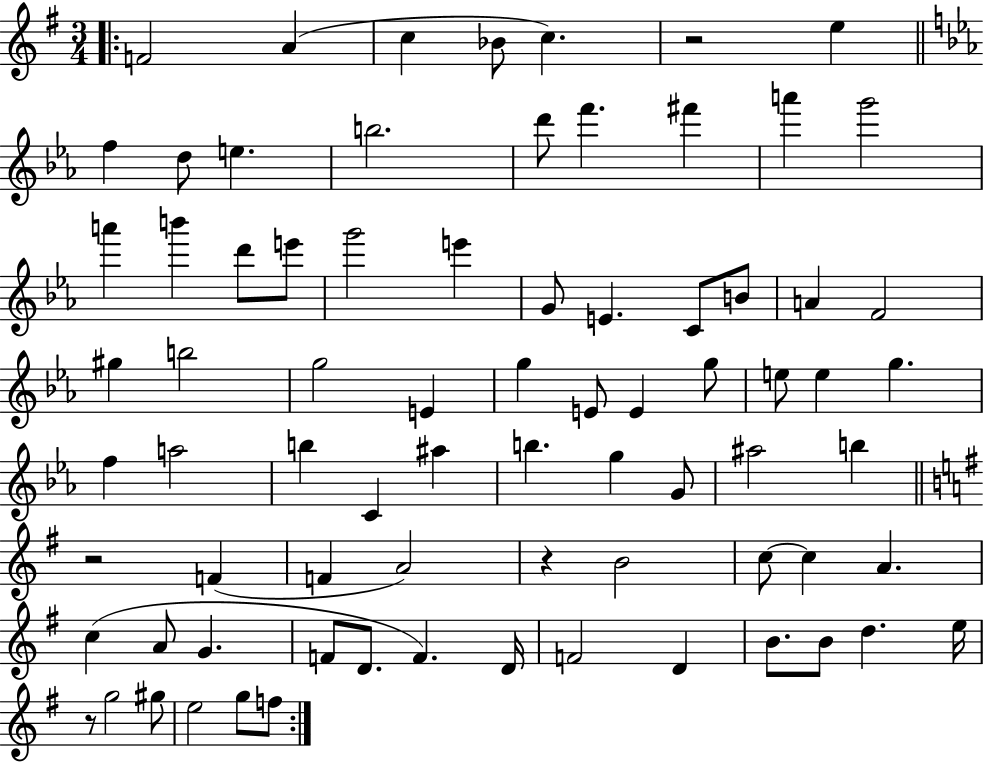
{
  \clef treble
  \numericTimeSignature
  \time 3/4
  \key g \major
  \repeat volta 2 { \bar ".|:" f'2 a'4( | c''4 bes'8 c''4.) | r2 e''4 | \bar "||" \break \key ees \major f''4 d''8 e''4. | b''2. | d'''8 f'''4. fis'''4 | a'''4 g'''2 | \break a'''4 b'''4 d'''8 e'''8 | g'''2 e'''4 | g'8 e'4. c'8 b'8 | a'4 f'2 | \break gis''4 b''2 | g''2 e'4 | g''4 e'8 e'4 g''8 | e''8 e''4 g''4. | \break f''4 a''2 | b''4 c'4 ais''4 | b''4. g''4 g'8 | ais''2 b''4 | \break \bar "||" \break \key e \minor r2 f'4( | f'4 a'2) | r4 b'2 | c''8~ c''4 a'4. | \break c''4( a'8 g'4. | f'8 d'8. f'4.) d'16 | f'2 d'4 | b'8. b'8 d''4. e''16 | \break r8 g''2 gis''8 | e''2 g''8 f''8 | }
}